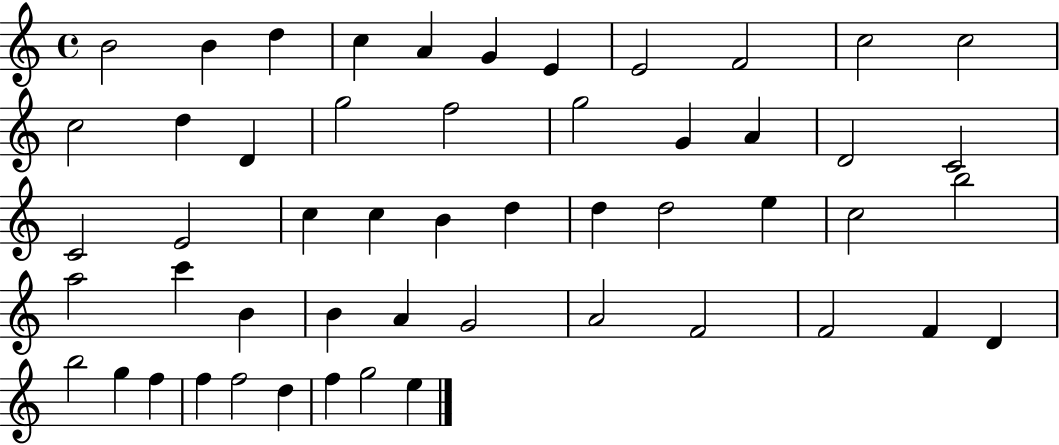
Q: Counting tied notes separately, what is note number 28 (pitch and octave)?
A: D5